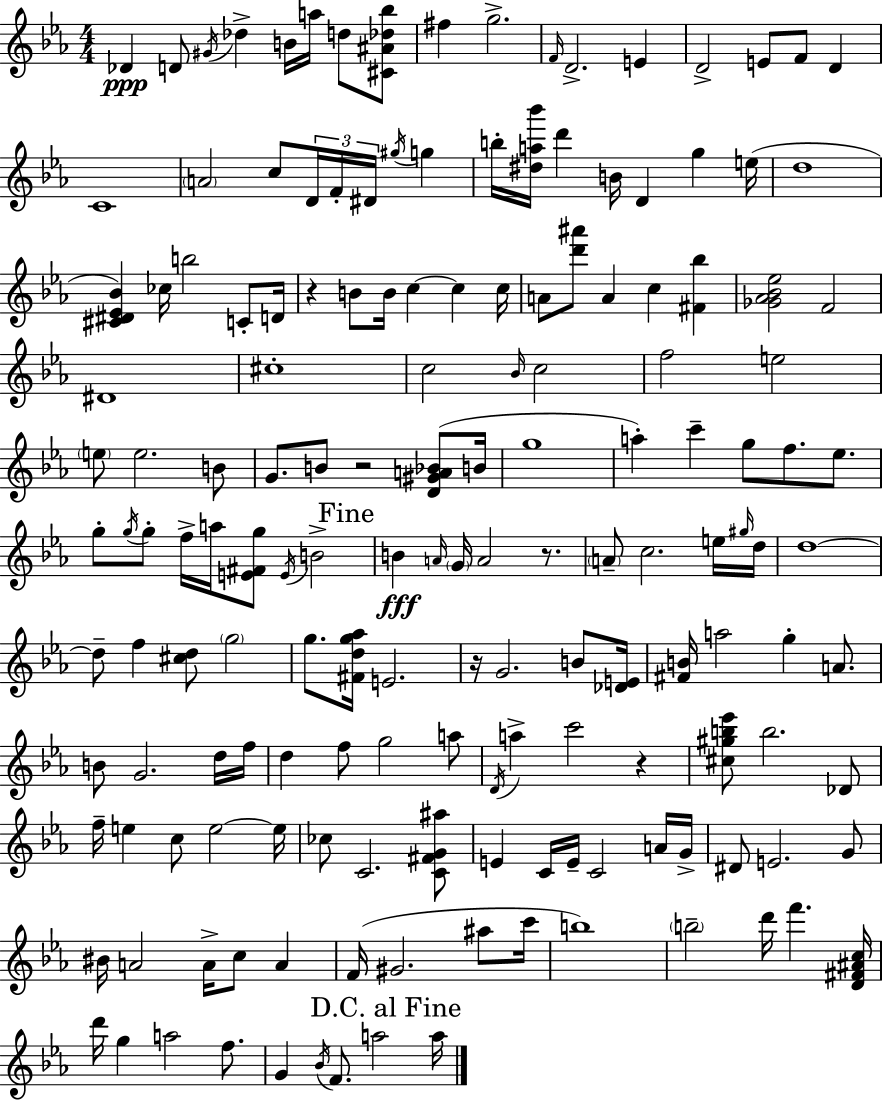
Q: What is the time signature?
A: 4/4